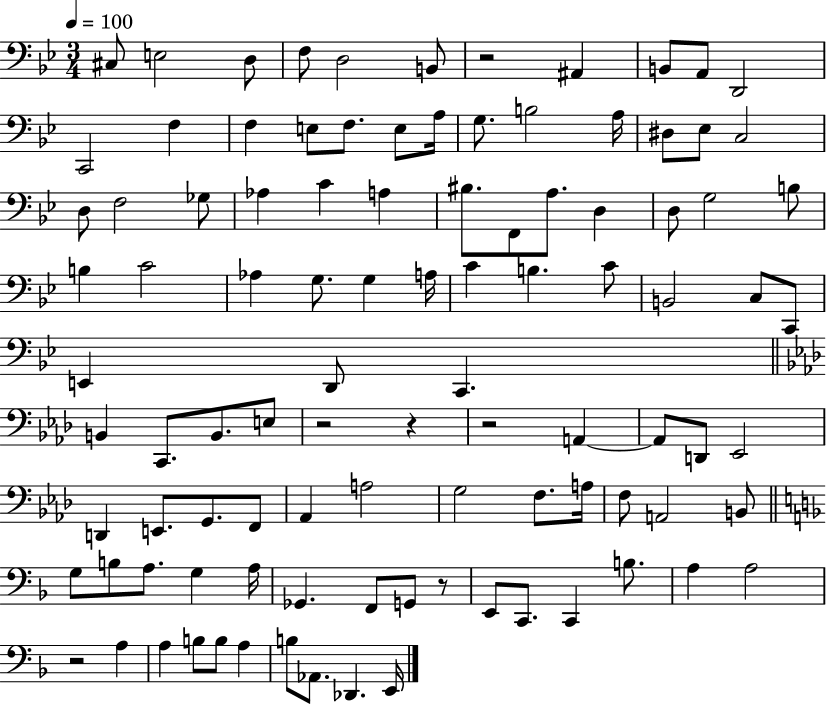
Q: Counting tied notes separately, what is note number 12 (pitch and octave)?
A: F3